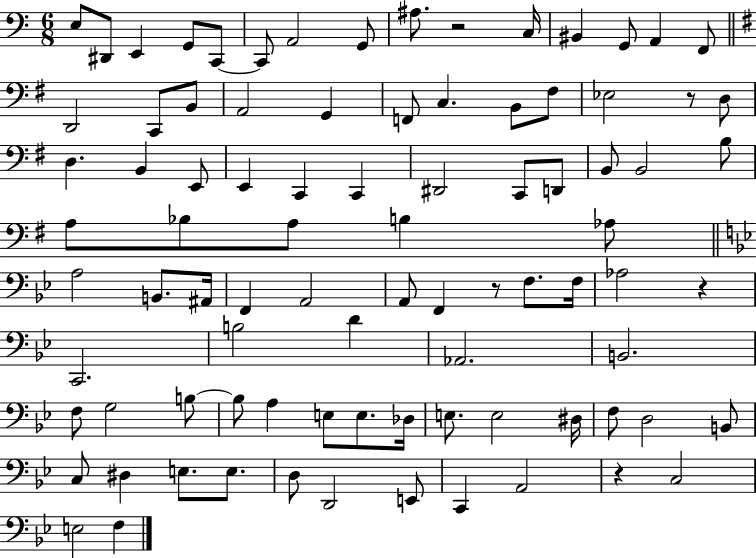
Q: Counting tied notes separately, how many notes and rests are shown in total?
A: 88